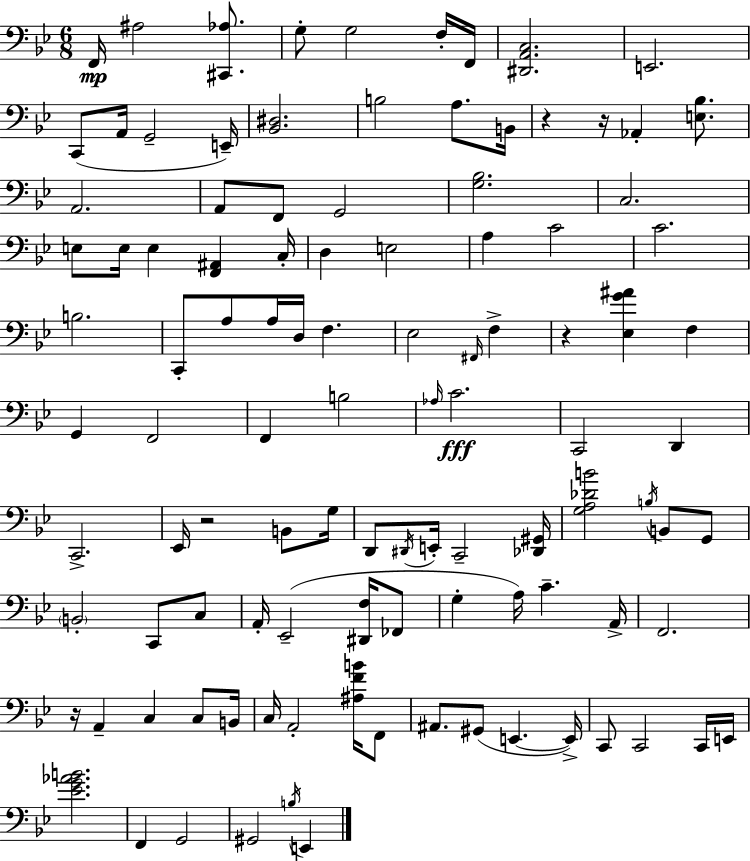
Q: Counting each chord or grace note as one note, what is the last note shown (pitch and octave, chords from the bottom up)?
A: E2